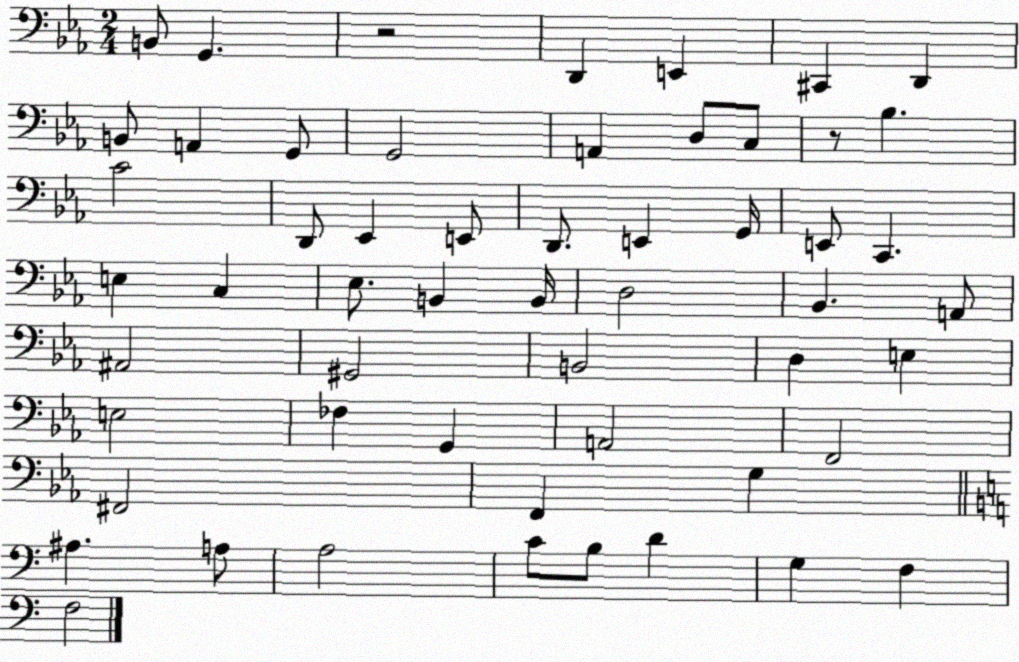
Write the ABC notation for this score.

X:1
T:
M:2/4
L:1/8
K:Eb clef=bass
=B,, G,,3 | z4 | D,,2 =E,,2 | ^C,,2 D,,2 |
=B,, =A,,2 G,, | G,,4 | =A,,2 D, C, | z B,3 |
C4 | D,, E,,2 =E,, | D,,3/2 =E,,2 G,,/2 | =E,, C,,3 |
=E,2 C,2 | E,3/2 =B,,2 =B,,/2 | D,4 | B,,3 =A,, |
^A,,4 | ^G,,4 | =B,,4 | D,2 =E,2 |
=E,4 | _F,2 G,,2 | =A,,4 | F,,4 |
^F,,4 | F,,2 G,2 ||
K:C clef=bass
^A,3 =A, | A,4 | C B, D2 | G,2 F,2 |
F,4 |]